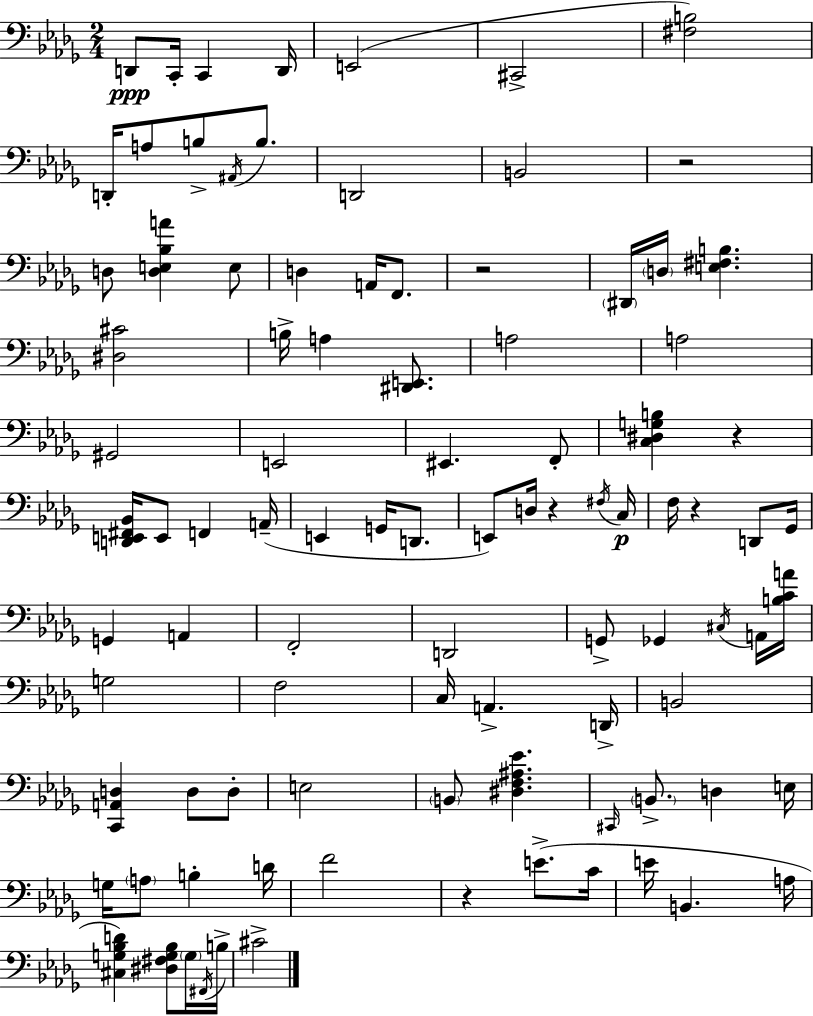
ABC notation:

X:1
T:
M:2/4
L:1/8
K:Bbm clef=bass
!ppp!=D,, .C,,/2 C,,2 =D,,/2 | (=E,,4 | !accent!^C,,4 | [^F,=B,]4) |
.=D,,/2 =A, !accent!=B, {/^A,,/2} =B,3/2 | =D,,4 | =B,,4 | z4 |
=D, [=D,=E,B,=A]2 =E, | =D,2 =A,,/2 F,,3/2 | z4 | ^D,,/2 =D,/2 [=E,^F,=B,]3 |
[^D,^C]4 | !accent!=B,/2 =A,2 [^D,,=E,,]3/2 | =A,4 | =A,4 |
^G,,4 | =E,,4 | ^E,,3 .F,, | [C,^D,=G,=B,]2 z2 |
[=D,,=E,,^F,,B,,]/2 =E,, =F,,2 (!tenuto!=A,,/2 | =E,,2 =G,,/2 =D,,3/2 | =E,,) =D,/2 z2 {/^F,/2} !p!C,/2 | F,/2 z2 =D,, G,,/2 |
=G,,2 =A,,2 | .F,,4 | =D,,4 | !accent!=G,, _G,,2 {/^C,/2} =A,,/2 [=B,=C=A]/2 |
=G,4 | F,4 | C,/2 !accent!=A,,3 !accent!=D,,/2 | =B,,4 |
[C,,=A,,=D,]2 =D, .=D, | =E,4 | =B,, [^D,F,^A,E]3 | {^C,,/2} !accent!=B,,3/2 =D,2 =E,/2 |
=G,/2 =A, .=B,2 =D/2 | F4 | z2 (!accent!=E3/2 C/2 | =E/2 =B,,3 =A,/2 |
[^C,=G,B,=D]2) [^D,^F,=G,B,] =G,/2 {/^F,,/2} !accent!=B,/2 | !accent!^C4 |]